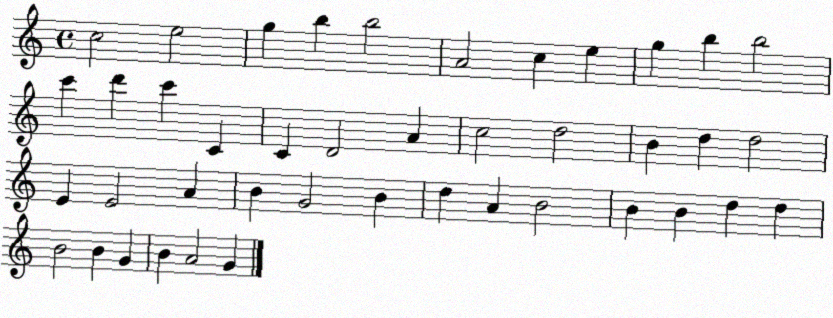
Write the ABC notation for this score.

X:1
T:
M:C
L:1/8
K:C
c4 e4 | g2 b2 b4 | A4 c2 e2 | g2 b2 b4 |
c'2 d'2 c'2 C2 | C2 D4 A2 | c4 d4 | B2 d2 d4 |
E2 E4 A2 | B2 G4 B2 | d2 A2 B4 | B2 B2 d2 d2 |
B4 B2 G2 | B2 A4 G2 |]